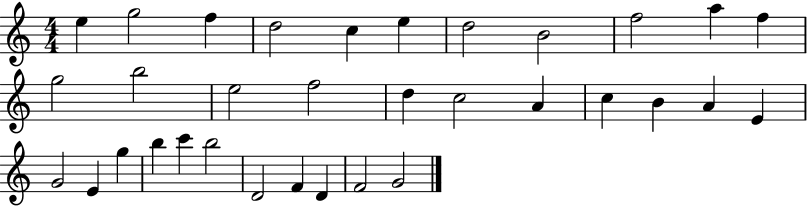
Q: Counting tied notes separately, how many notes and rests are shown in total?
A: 33